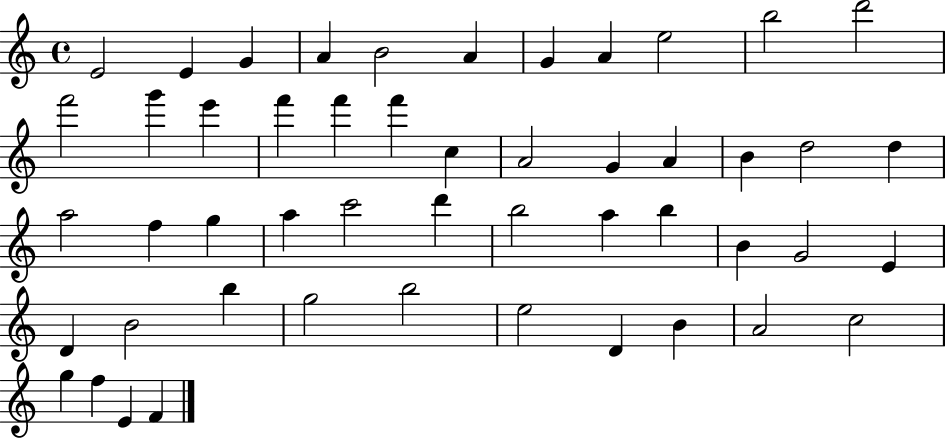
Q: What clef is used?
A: treble